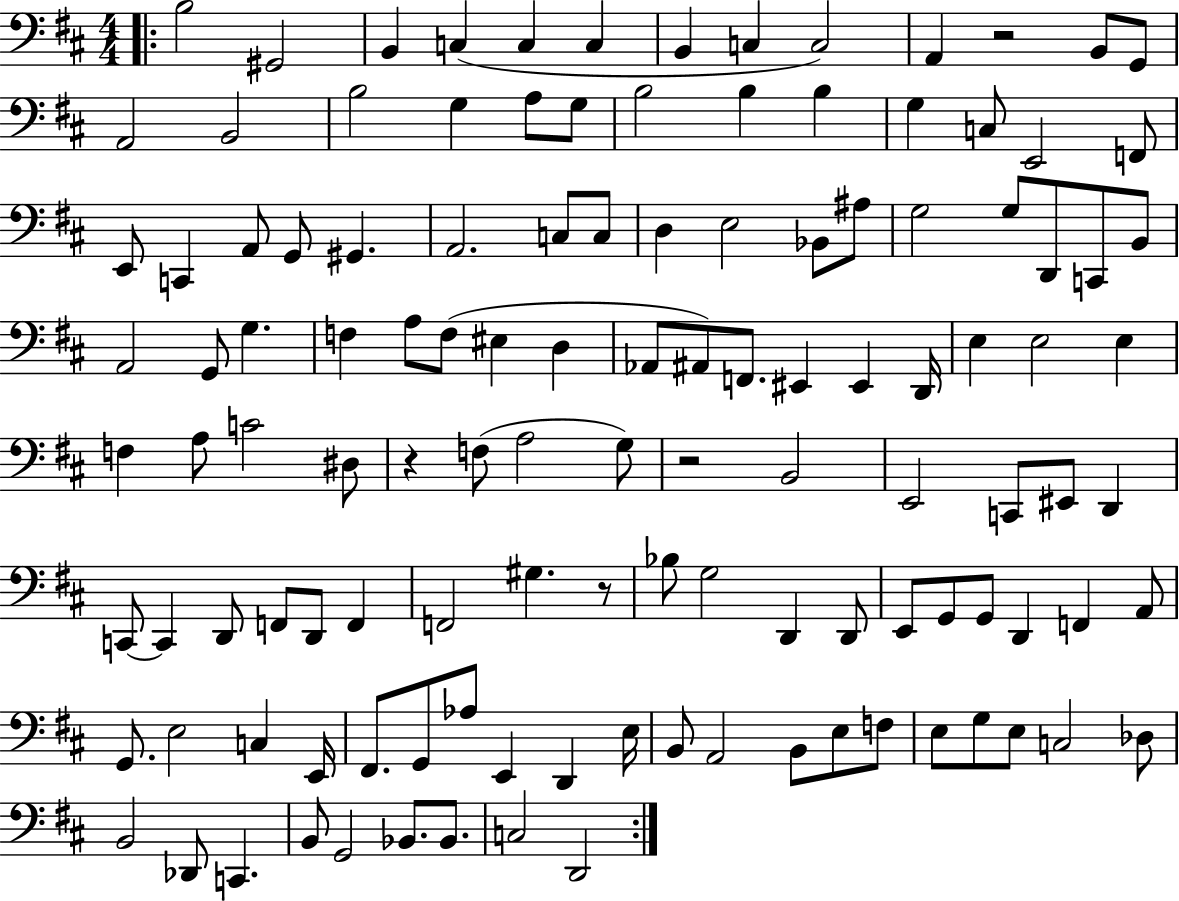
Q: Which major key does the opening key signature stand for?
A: D major